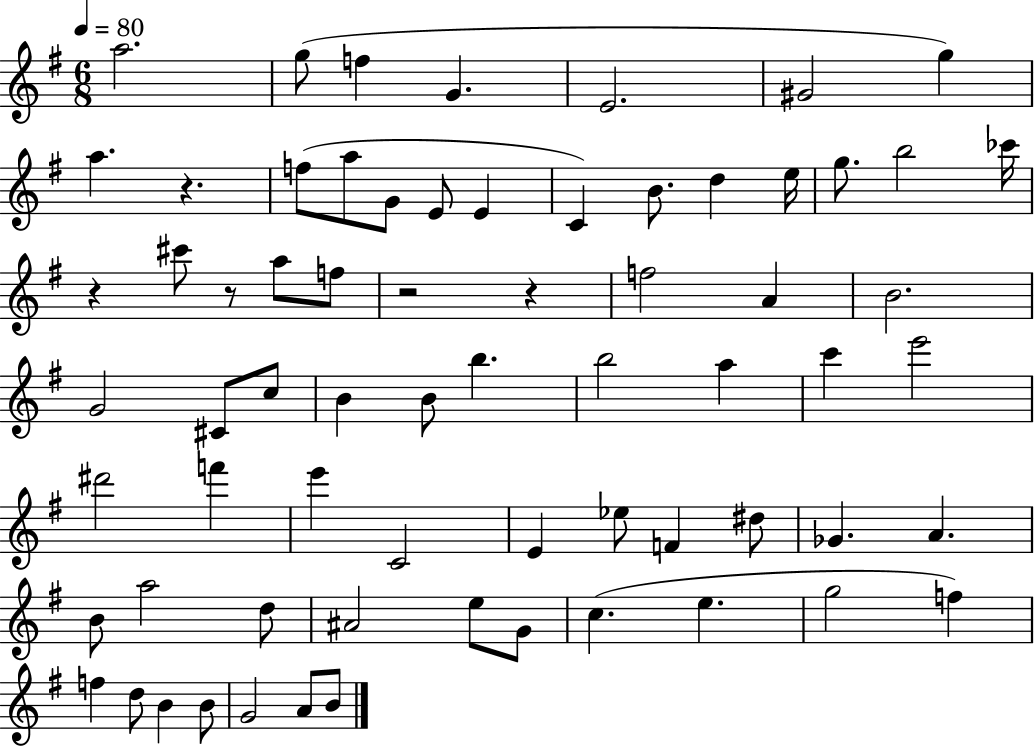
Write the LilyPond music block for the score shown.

{
  \clef treble
  \numericTimeSignature
  \time 6/8
  \key g \major
  \tempo 4 = 80
  a''2. | g''8( f''4 g'4. | e'2. | gis'2 g''4) | \break a''4. r4. | f''8( a''8 g'8 e'8 e'4 | c'4) b'8. d''4 e''16 | g''8. b''2 ces'''16 | \break r4 cis'''8 r8 a''8 f''8 | r2 r4 | f''2 a'4 | b'2. | \break g'2 cis'8 c''8 | b'4 b'8 b''4. | b''2 a''4 | c'''4 e'''2 | \break dis'''2 f'''4 | e'''4 c'2 | e'4 ees''8 f'4 dis''8 | ges'4. a'4. | \break b'8 a''2 d''8 | ais'2 e''8 g'8 | c''4.( e''4. | g''2 f''4) | \break f''4 d''8 b'4 b'8 | g'2 a'8 b'8 | \bar "|."
}